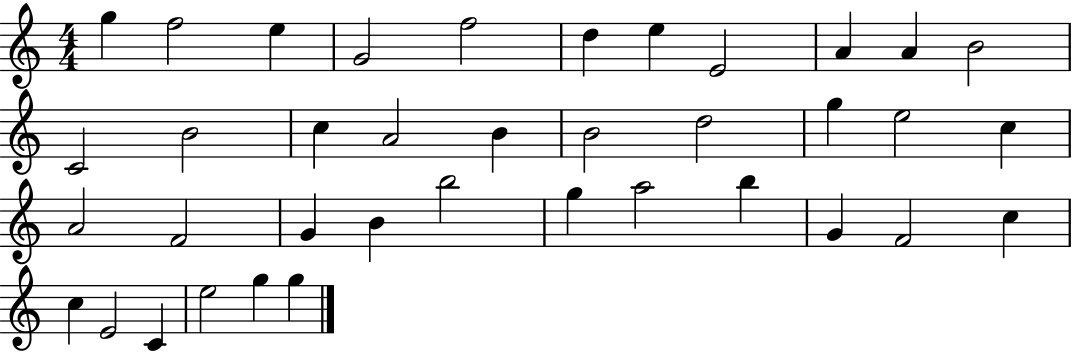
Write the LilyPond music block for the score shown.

{
  \clef treble
  \numericTimeSignature
  \time 4/4
  \key c \major
  g''4 f''2 e''4 | g'2 f''2 | d''4 e''4 e'2 | a'4 a'4 b'2 | \break c'2 b'2 | c''4 a'2 b'4 | b'2 d''2 | g''4 e''2 c''4 | \break a'2 f'2 | g'4 b'4 b''2 | g''4 a''2 b''4 | g'4 f'2 c''4 | \break c''4 e'2 c'4 | e''2 g''4 g''4 | \bar "|."
}